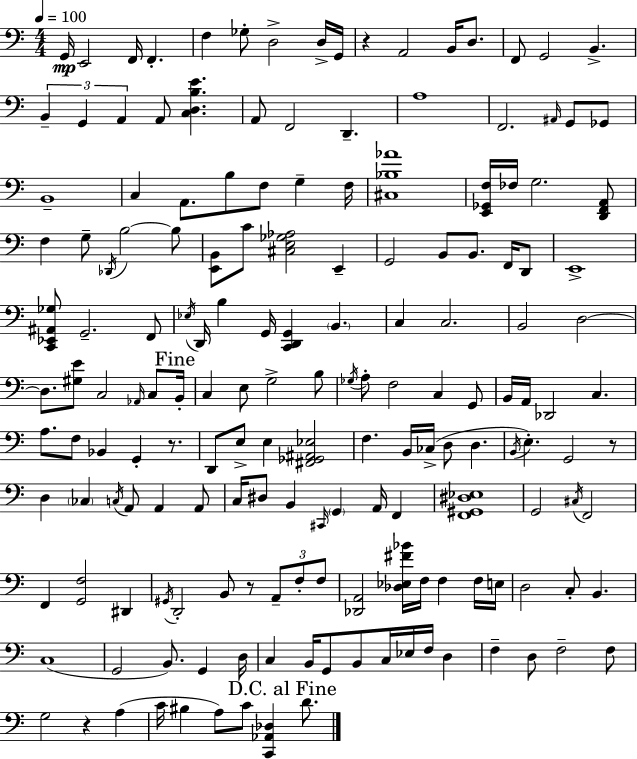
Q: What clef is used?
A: bass